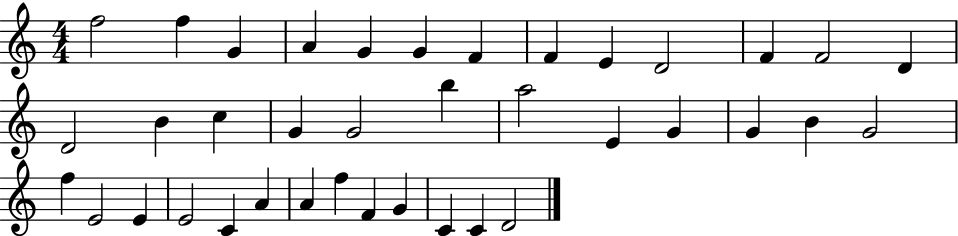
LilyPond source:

{
  \clef treble
  \numericTimeSignature
  \time 4/4
  \key c \major
  f''2 f''4 g'4 | a'4 g'4 g'4 f'4 | f'4 e'4 d'2 | f'4 f'2 d'4 | \break d'2 b'4 c''4 | g'4 g'2 b''4 | a''2 e'4 g'4 | g'4 b'4 g'2 | \break f''4 e'2 e'4 | e'2 c'4 a'4 | a'4 f''4 f'4 g'4 | c'4 c'4 d'2 | \break \bar "|."
}